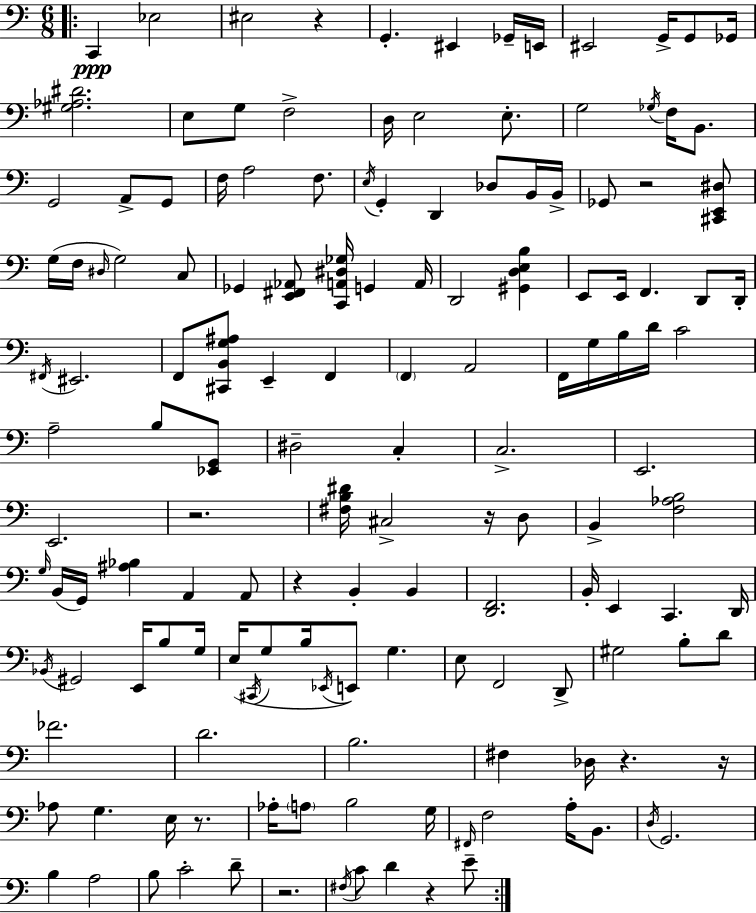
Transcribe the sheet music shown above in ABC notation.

X:1
T:
M:6/8
L:1/8
K:Am clef=bass
|: !ppp!C,,2 _E,4 | ^E,4 z2 | .G,,3 ^E,,2 !tenuto!_G,,/2 =E,,/2 | ^E,,4 !accent!G,,/2 G,, _G,,/2 |
[^G,_A,^D]6 | E, G, !accent!F,4 | D,/2 E,4 .E,3/2 | G,4 {/_G,/2} F,/2 B,,3/2 |
G,,4 !accent!A,, G,, | F,/2 A,4 F,3/2 | {/E,/2} .G,,2 D,,2 _D, B,,/2 !accent!B,,/2 | _G,, z4 [^C,,E,,^D,] |
(G,/2 F,/2 {^D,/2} G,4) C, | _G,,2 [E,,^F,,_A,,] [C,,=A,,^D,_G,]/2 =G,,2 =A,,/2 | D,,4 [^G,,D,E,B,]2 | E,, E,,/2 F,,3 D,, .D,,/2 |
{/^F,,/2} ^E,,6 | F,, [^C,,B,,G,^A,] !tenuto!E,,2 F,,2 | F,,2 A,,4 | F,,/2 G,/2 B,/2 D/2 C4 |
!tenuto!A,4 B, [_E,,G,,] | !tenuto!^D,4 .C,2 | !accent!C,6 | E,,6 |
E,,6 | z6 | [^F,B,^D]/2 !accent!^C,4 z/2 =D, | !accent!B,,2 [F,_A,B,]4 |
{G,/2} (B,,/2 G,,/2) [^A,_B,]2 =A,,2 =A,, | z2 .B,,2 B,,2 | [D,,F,,]6 | .B,,/2 E,,2 C,,3 D,,/2 |
{/_B,,/2} ^G,,4 E,,/2 =B, =G,/2 | (E,/2 {/^C,,/2} G, B,/2 {/_E,,/2} =E,,) G,3 | E, F,,4 !accent!D,, | ^G,4 .B, D |
_F6 | D6 | B,6 | ^F,2 _D,/2 z3 z/2 |
_A, G,3 E,/2 z3/2 | ._A,/2 =A, B,4 G,/2 | {^F,,/2} =F,4 .A,/2 B,,3/2 | {/D,/2} G,,6 |
B,2 A,4 | B, .C4 !tenuto!D | z6 | {/^F,/2} C D2 z2 !tenuto!E :|